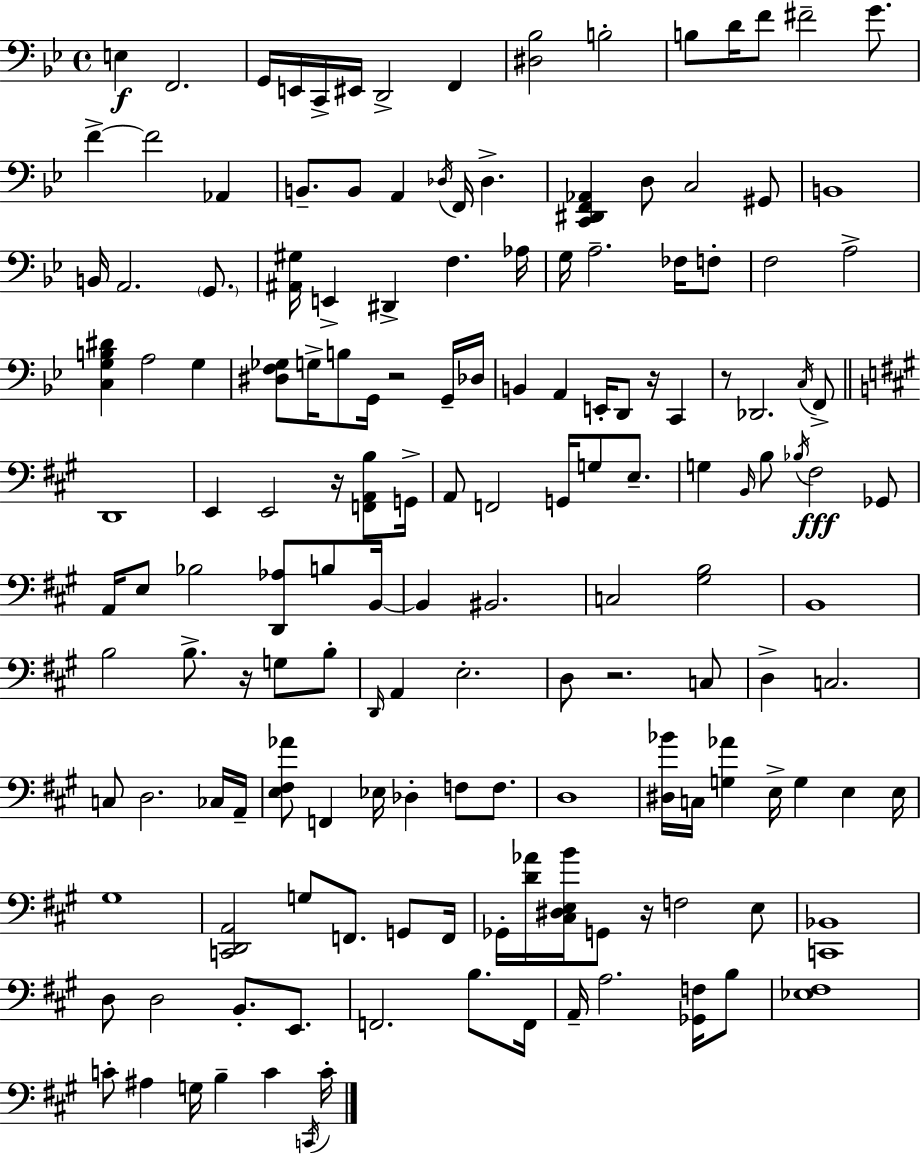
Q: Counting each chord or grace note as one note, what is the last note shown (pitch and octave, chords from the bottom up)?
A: C4